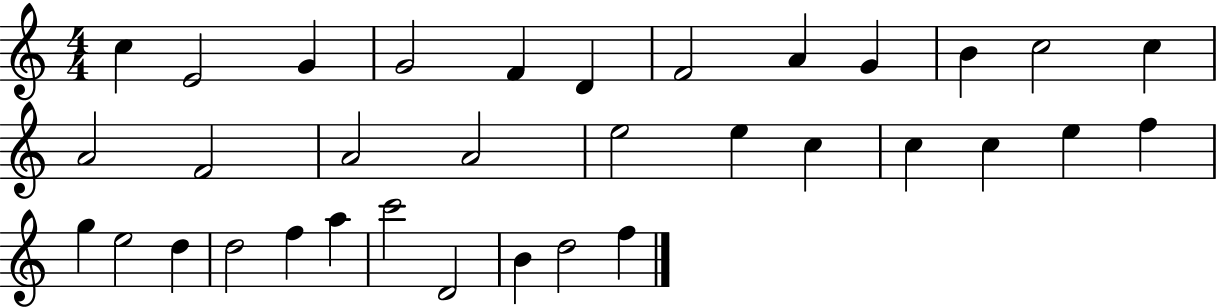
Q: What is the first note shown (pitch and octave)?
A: C5